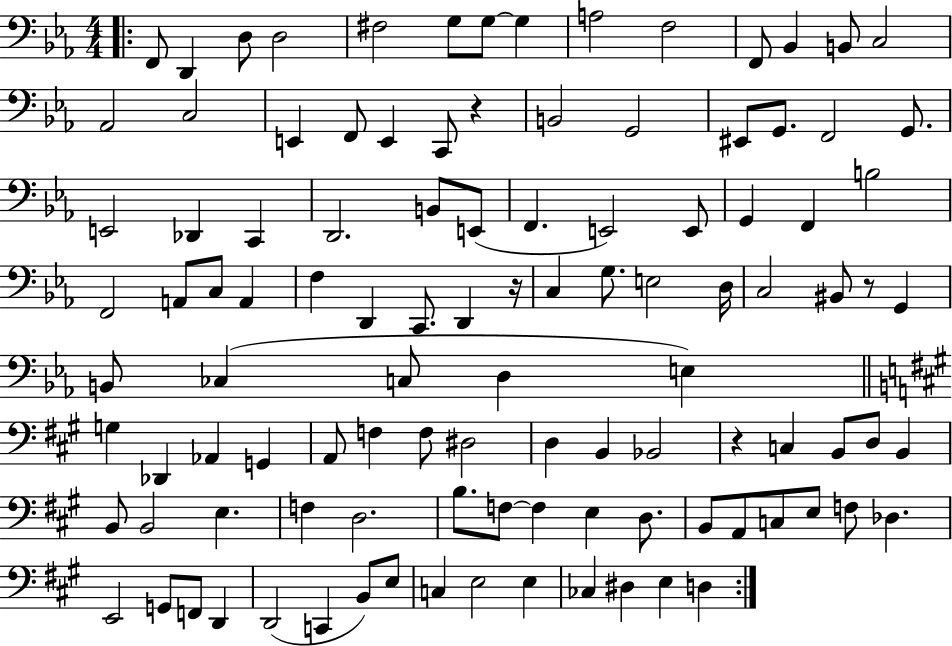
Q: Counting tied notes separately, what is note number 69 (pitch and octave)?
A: Bb2